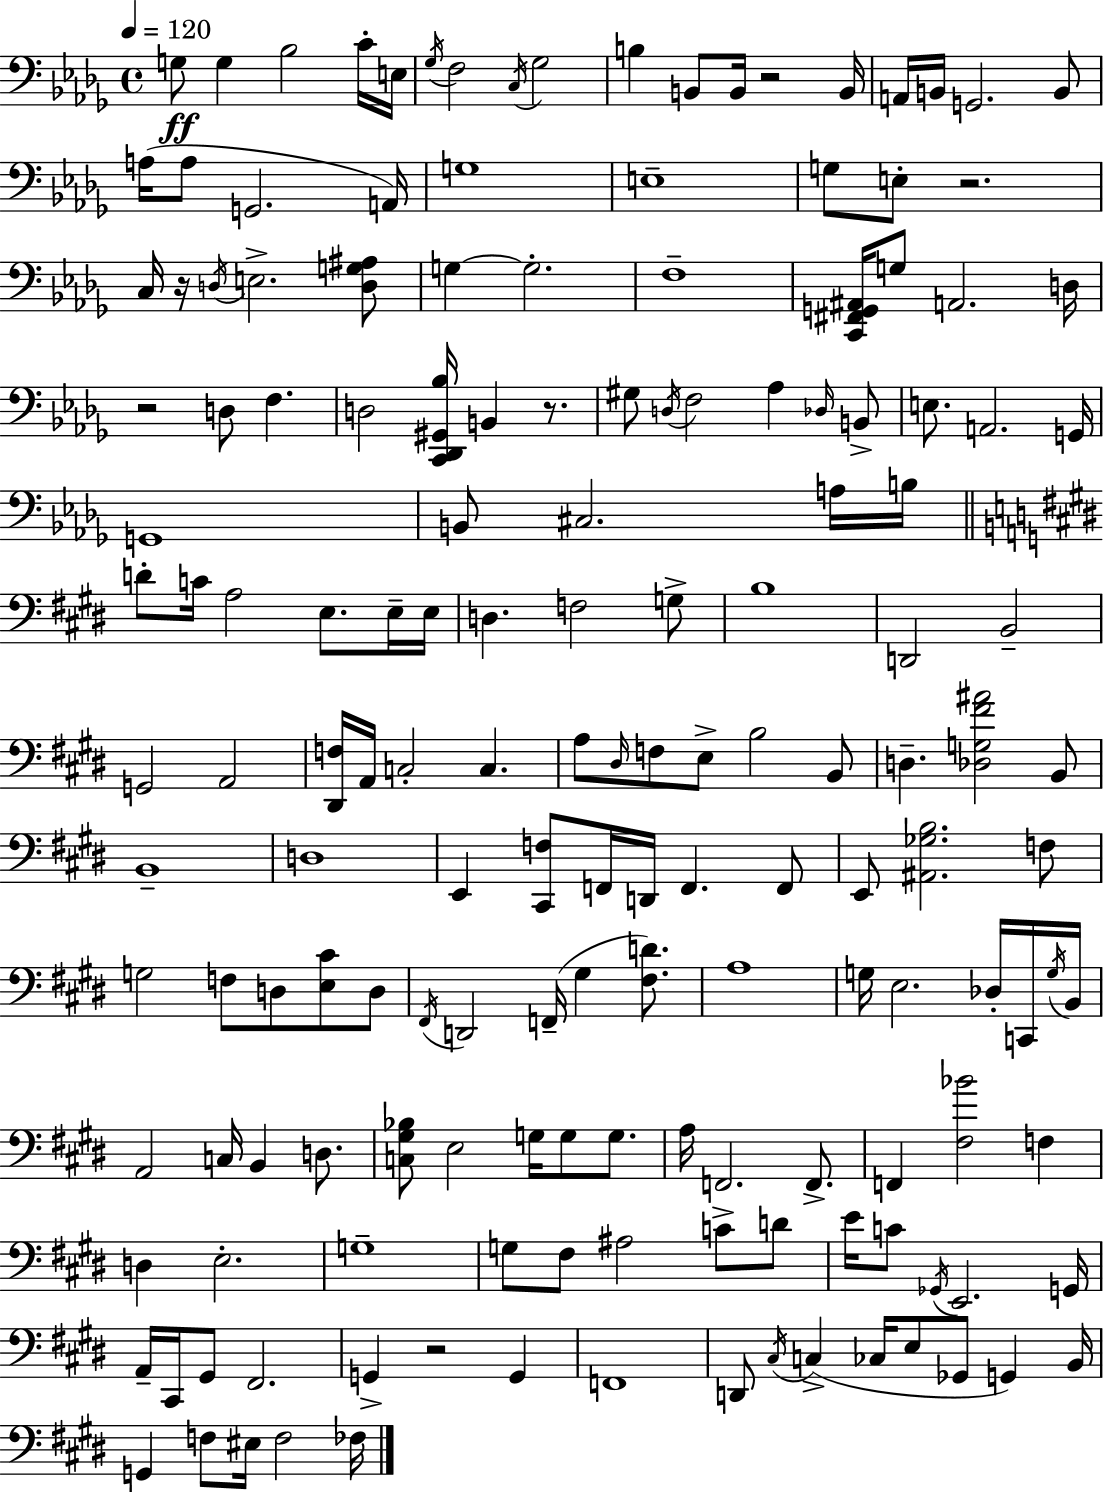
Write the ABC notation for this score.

X:1
T:
M:C
L:1/8
Q:1/4=120
K:Bbm clef=bass
!ff!=G, =G,2 B,4 .C/2 =E,/2 | {/G,/2} F,4 {/C,/2} G,4 | =B,2 =B,, =B,,/2 z4 =B,,/2 | =A,,/2 =B,,/2 =G,,6 =B,, |
(=A,/2 =A, =G,,6 =A,,/2) | =G,8 | !tenuto!=E,8 | =G, .=E, z6 |
C,/2 z/2 {/=D,/2} !accent!=E,6 [=D,=G,^A,] | =G,2- .=G,6 | !tenuto!F,8 | [C,,^F,,=G,,^A,,]/2 =G, =A,,6 =D,/2 |
z4 =D, F,3 | =D,4 [C,,_D,,^G,,B,]/2 =B,,2 z3/2 | ^G, {/=D,/2} F,4 A,2 {_D,/2} !accent!=B,, | =E,3/2 =A,,6 =G,,/2 |
=G,,8 | =B,, ^C,6 =A,/2 =B,/2 ||
K:E clef=bass
.=D =C/2 A,4 E,3/2 !tenuto!E,/2 E,/2 | =D,3 =F,4 !accent!=G, | B,8 | =D,,4 !tenuto!B,,4 |
=G,,4 A,,4 | [D,,=F,]/2 A,,/2 .=C,4 =C,3 | A, {D,/2} =F, !accent!E, B,4 B,, | !tenuto!=D,3 [_D,=G,F^A]4 B,, |
!tenuto!B,,8 | =D,8 | E,,2 [C,,=F,] =F,,/2 =D,,/2 =F,,3 =F,, | E,, [^A,,_G,B,]6 =F, |
=G,4 =F, =D, [E,C] =D, | {/F,,/2} =D,,4 (!tenuto!=F,,/2 G,2 [^F,=D]3/2) | A,8 | =G,/2 E,6 ._D,/2 =C,,/2 {/=G,/2} B,,/2 |
A,,4 =C,/2 B,,2 =D,3/2 | [=C,G,_B,] E,4 =G,/2 =G, =G,3/2 | A,/2 =F,,6 !accent!=F,,3/2 | =F,,2 [^F,_B]4 =F,2 |
=D,2 .E,6 | !tenuto!=G,8 | =G, F, ^A,4 !accent!=C =D | E/2 =C {/_G,,/2} E,,6 =G,,/2 |
!tenuto!A,,/2 C,,/2 G,, F,,6 | !accent!=G,,2 z4 =G,,2 | =F,,8 | =D,, {/C,/2} (!accent!=C,2 _C,/2 E, _G,, =G,,2) B,,/2 |
=G,,2 =F, ^E,/2 =F,4 _F,/2 |]